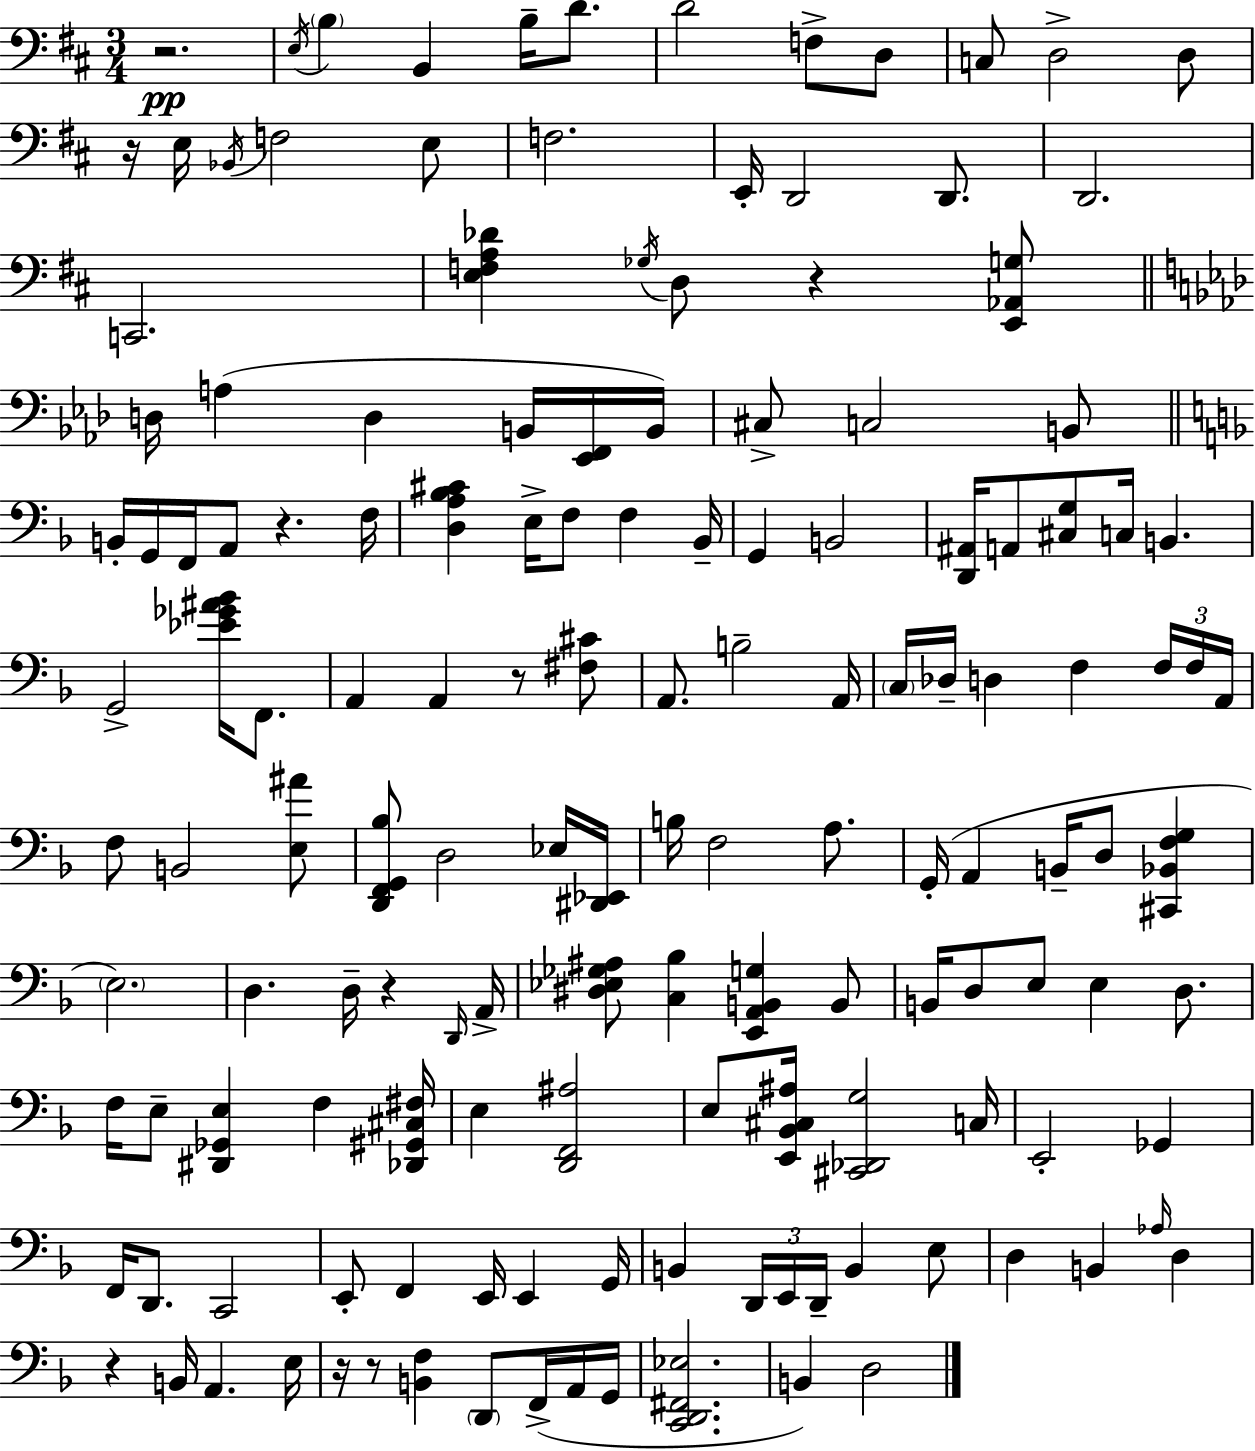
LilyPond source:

{
  \clef bass
  \numericTimeSignature
  \time 3/4
  \key d \major
  r2.\pp | \acciaccatura { e16 } \parenthesize b4 b,4 b16-- d'8. | d'2 f8-> d8 | c8 d2-> d8 | \break r16 e16 \acciaccatura { bes,16 } f2 e8 | f2. | e,16-. d,2 d,8. | d,2. | \break c,2. | <e f a des'>4 \acciaccatura { ges16 } d8 r4 <e, aes, g>8 | \bar "||" \break \key aes \major d16 a4( d4 b,16 <ees, f,>16 b,16) | cis8-> c2 b,8 | \bar "||" \break \key f \major b,16-. g,16 f,16 a,8 r4. f16 | <d a bes cis'>4 e16-> f8 f4 bes,16-- | g,4 b,2 | <d, ais,>16 a,8 <cis g>8 c16 b,4. | \break g,2-> <ees' ges' ais' bes'>16 f,8. | a,4 a,4 r8 <fis cis'>8 | a,8. b2-- a,16 | \parenthesize c16 des16-- d4 f4 \tuplet 3/2 { f16 f16 a,16 } | \break f8 b,2 <e ais'>8 | <d, f, g, bes>8 d2 ees16 <dis, ees,>16 | b16 f2 a8. | g,16-.( a,4 b,16-- d8 <cis, bes, f g>4 | \break \parenthesize e2.) | d4. d16-- r4 \grace { d,16 } a,16-> | <dis ees ges ais>8 <c bes>4 <e, a, b, g>4 b,8 | b,16 d8 e8 e4 d8. | \break f16 e8-- <dis, ges, e>4 f4 <des, gis, cis fis>16 | e4 <d, f, ais>2 | e8 <e, bes, cis ais>16 <cis, des, g>2 c16 | e,2-. ges,4 | \break f,16 d,8. c,2 | e,8-. f,4 e,16 e,4 g,16 | b,4 \tuplet 3/2 { d,16 e,16 d,16-- } b,4 e8 | d4 b,4 \grace { aes16 } d4 | \break r4 b,16 a,4. e16 | r16 r8 <b, f>4 \parenthesize d,8 f,16->( a,16 g,16 | <c, d, fis, ees>2. | b,4) d2 | \break \bar "|."
}